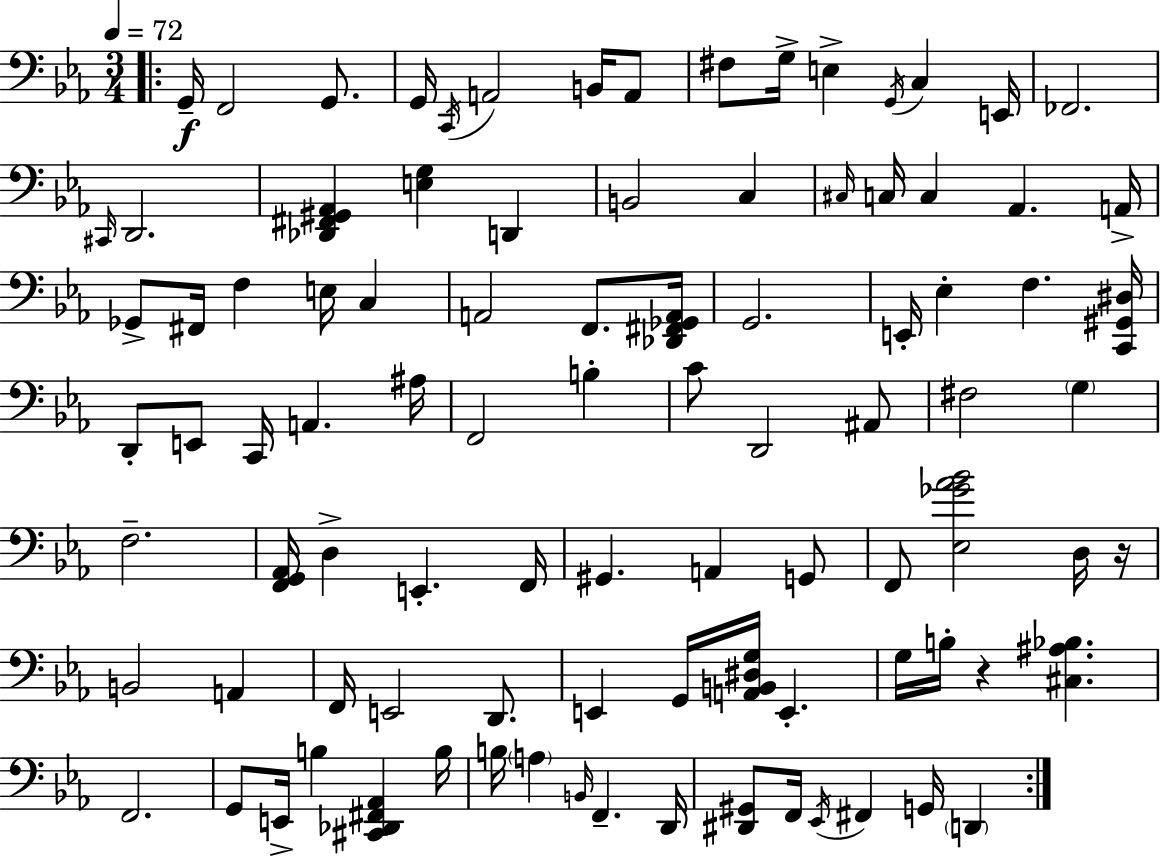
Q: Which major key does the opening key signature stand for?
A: Eb major